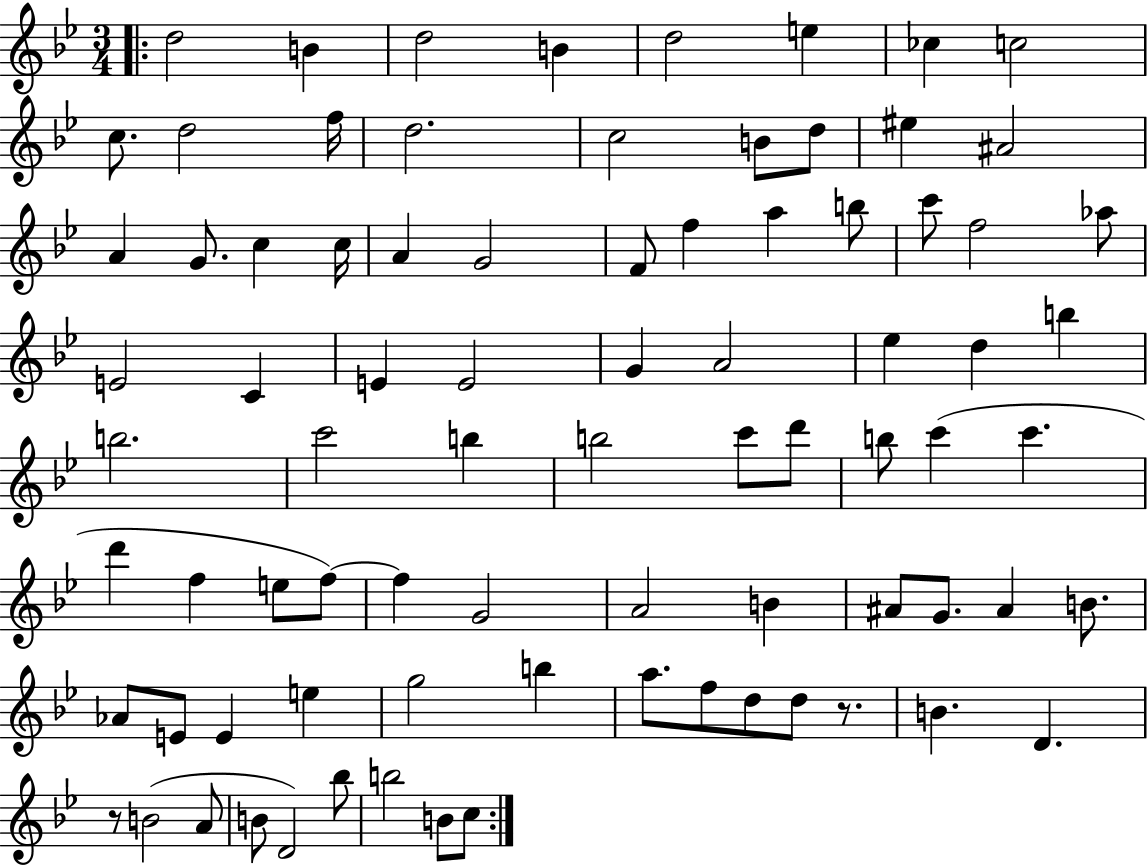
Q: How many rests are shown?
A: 2